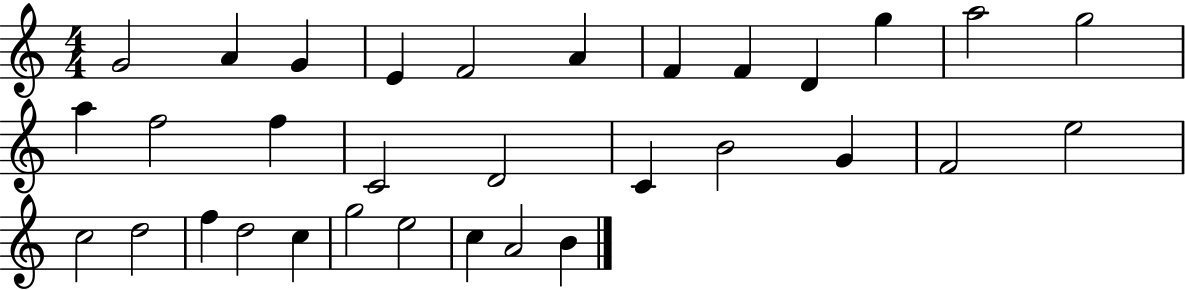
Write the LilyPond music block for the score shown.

{
  \clef treble
  \numericTimeSignature
  \time 4/4
  \key c \major
  g'2 a'4 g'4 | e'4 f'2 a'4 | f'4 f'4 d'4 g''4 | a''2 g''2 | \break a''4 f''2 f''4 | c'2 d'2 | c'4 b'2 g'4 | f'2 e''2 | \break c''2 d''2 | f''4 d''2 c''4 | g''2 e''2 | c''4 a'2 b'4 | \break \bar "|."
}